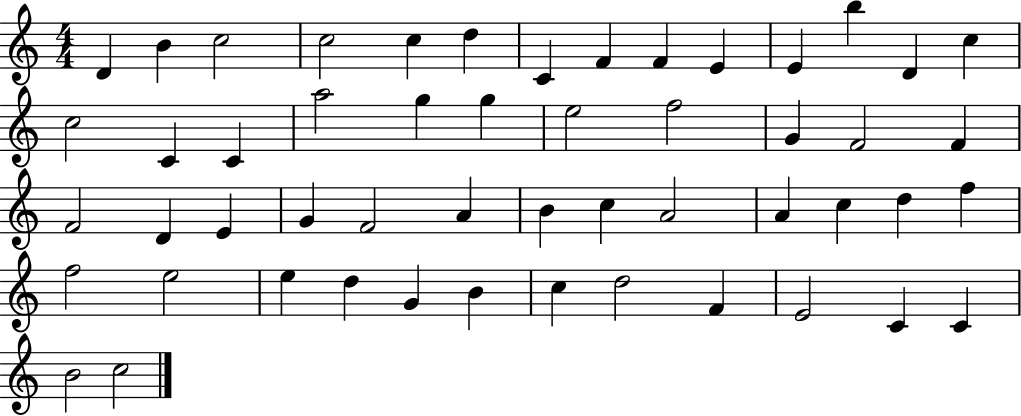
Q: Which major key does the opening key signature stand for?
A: C major